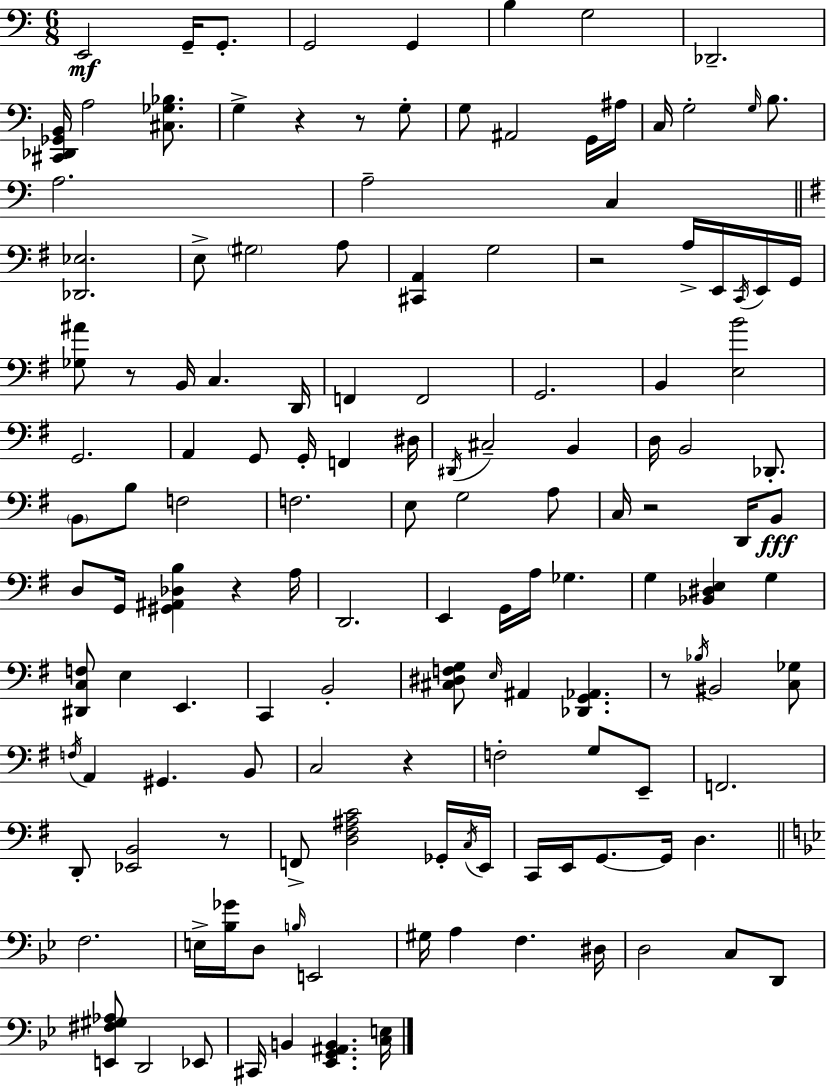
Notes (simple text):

E2/h G2/s G2/e. G2/h G2/q B3/q G3/h Db2/h. [C#2,Db2,Gb2,B2]/s A3/h [C#3,Gb3,Bb3]/e. G3/q R/q R/e G3/e G3/e A#2/h G2/s A#3/s C3/s G3/h {G3/s} B3/e. A3/h. A3/h C3/q [Db2,Eb3]/h. E3/e G#3/h A3/e [C#2,A2]/q G3/h R/h A3/s E2/s {C2/s} E2/s G2/s [Gb3,A#4]/e R/e B2/s C3/q. D2/s F2/q F2/h G2/h. B2/q [E3,B4]/h G2/h. A2/q G2/e G2/s F2/q D#3/s {D#2/s} C#3/h B2/q D3/s B2/h Db2/e. B2/e B3/e F3/h F3/h. E3/e G3/h A3/e C3/s R/h D2/s B2/e D3/e G2/s [G#2,A#2,Db3,B3]/q R/q A3/s D2/h. E2/q G2/s A3/s Gb3/q. G3/q [Bb2,D#3,E3]/q G3/q [D#2,C3,F3]/e E3/q E2/q. C2/q B2/h [C#3,D#3,F3,G3]/e {E3/s} A#2/q [Db2,G2,Ab2]/q. R/e {Bb3/s} B#2/h [C3,Gb3]/e {F3/s} A2/q G#2/q. B2/e C3/h R/q F3/h G3/e E2/e F2/h. D2/e [Eb2,B2]/h R/e F2/e [D3,F#3,A#3,C4]/h Gb2/s {C3/s} E2/s C2/s E2/s G2/e. G2/s D3/q. F3/h. E3/s [Bb3,Gb4]/s D3/e {B3/s} E2/h G#3/s A3/q F3/q. D#3/s D3/h C3/e D2/e [E2,F#3,G#3,Ab3]/e D2/h Eb2/e C#2/s B2/q [Eb2,G2,A#2,B2]/q. [C3,E3]/s